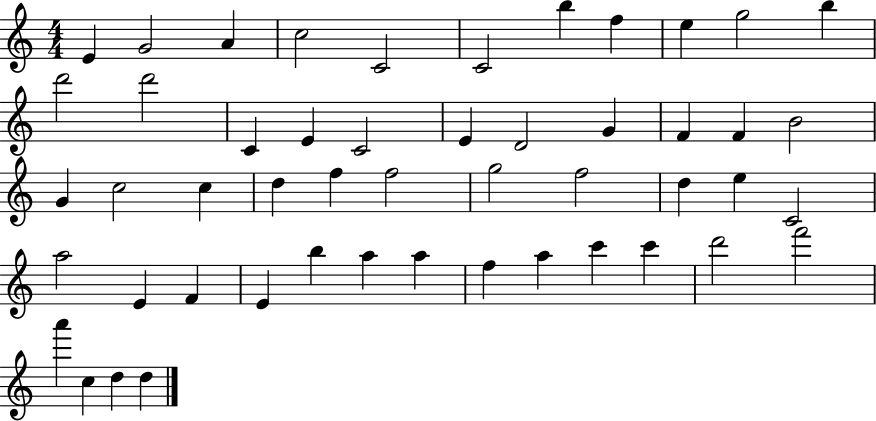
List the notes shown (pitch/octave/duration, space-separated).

E4/q G4/h A4/q C5/h C4/h C4/h B5/q F5/q E5/q G5/h B5/q D6/h D6/h C4/q E4/q C4/h E4/q D4/h G4/q F4/q F4/q B4/h G4/q C5/h C5/q D5/q F5/q F5/h G5/h F5/h D5/q E5/q C4/h A5/h E4/q F4/q E4/q B5/q A5/q A5/q F5/q A5/q C6/q C6/q D6/h F6/h A6/q C5/q D5/q D5/q